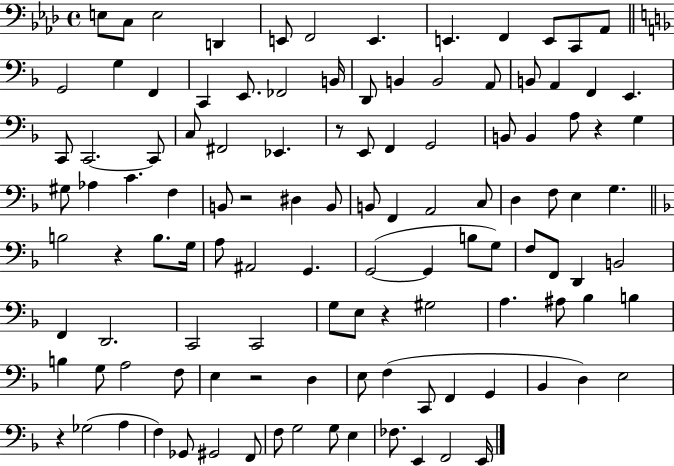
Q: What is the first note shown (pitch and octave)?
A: E3